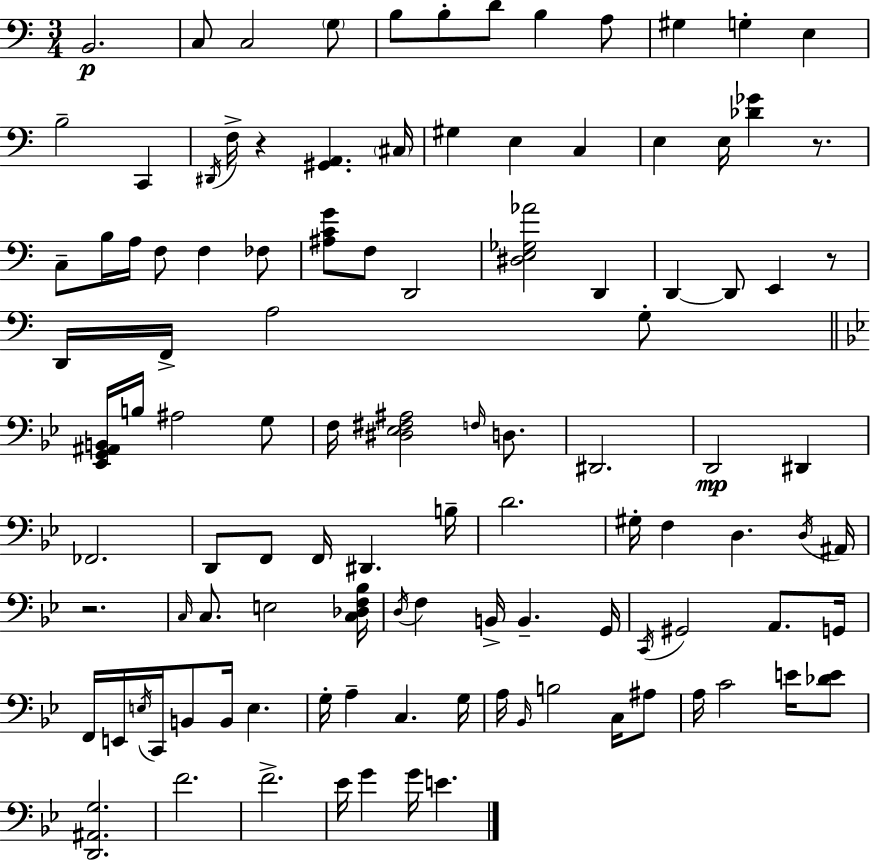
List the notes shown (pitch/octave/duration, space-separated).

B2/h. C3/e C3/h G3/e B3/e B3/e D4/e B3/q A3/e G#3/q G3/q E3/q B3/h C2/q {D#2/s} F3/s R/q [G#2,A2]/q. C#3/s G#3/q E3/q C3/q E3/q E3/s [Db4,Gb4]/q R/e. C3/e B3/s A3/s F3/e F3/q Fb3/e [A#3,C4,G4]/e F3/e D2/h [D#3,E3,Gb3,Ab4]/h D2/q D2/q D2/e E2/q R/e D2/s F2/s A3/h G3/e [Eb2,G2,A#2,B2]/s B3/s A#3/h G3/e F3/s [D#3,Eb3,F#3,A#3]/h {F3/s} D3/e. D#2/h. D2/h D#2/q Fb2/h. D2/e F2/e F2/s D#2/q. B3/s D4/h. G#3/s F3/q D3/q. {D3/s} A#2/s R/h. {C3/s} C3/e. E3/h [C3,Db3,F3,Bb3]/s {D3/s} F3/q B2/s B2/q. G2/s {C2/s} G#2/h A2/e. G2/s F2/s E2/s {E3/s} C2/s B2/e B2/s E3/q. G3/s A3/q C3/q. G3/s A3/s {Bb2/s} B3/h C3/s A#3/e A3/s C4/h E4/s [Db4,E4]/e [D2,A#2,G3]/h. F4/h. F4/h. Eb4/s G4/q G4/s E4/q.